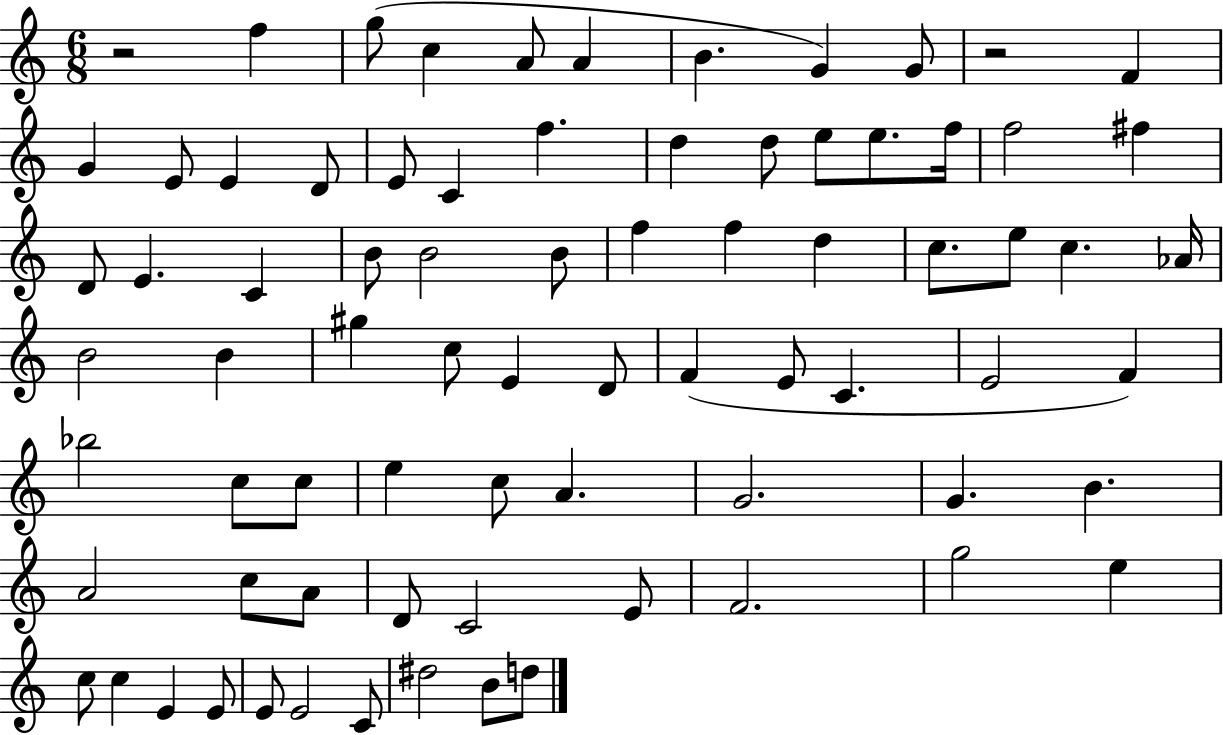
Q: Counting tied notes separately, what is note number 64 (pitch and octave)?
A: G5